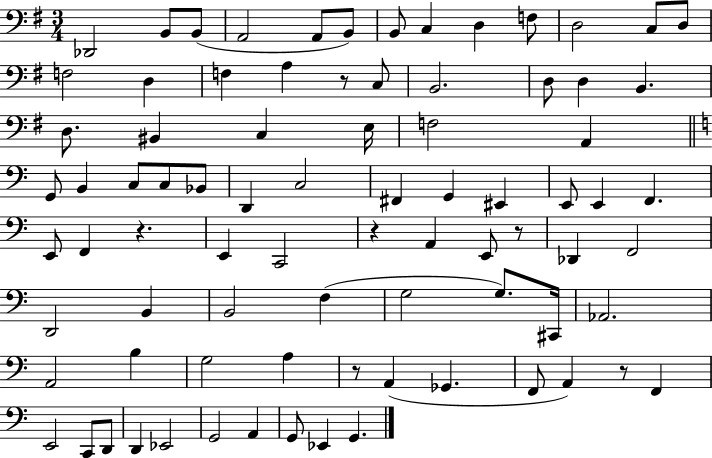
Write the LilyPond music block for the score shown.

{
  \clef bass
  \numericTimeSignature
  \time 3/4
  \key g \major
  des,2 b,8 b,8( | a,2 a,8 b,8) | b,8 c4 d4 f8 | d2 c8 d8 | \break f2 d4 | f4 a4 r8 c8 | b,2. | d8 d4 b,4. | \break d8. bis,4 c4 e16 | f2 a,4 | \bar "||" \break \key a \minor g,8 b,4 c8 c8 bes,8 | d,4 c2 | fis,4 g,4 eis,4 | e,8 e,4 f,4. | \break e,8 f,4 r4. | e,4 c,2 | r4 a,4 e,8 r8 | des,4 f,2 | \break d,2 b,4 | b,2 f4( | g2 g8.) cis,16 | aes,2. | \break a,2 b4 | g2 a4 | r8 a,4( ges,4. | f,8 a,4) r8 f,4 | \break e,2 c,8 d,8 | d,4 ees,2 | g,2 a,4 | g,8 ees,4 g,4. | \break \bar "|."
}